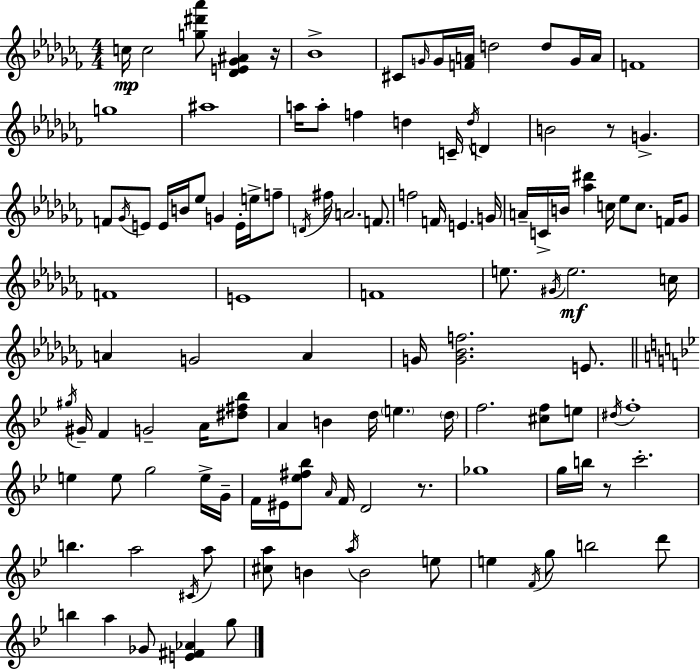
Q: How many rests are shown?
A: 4